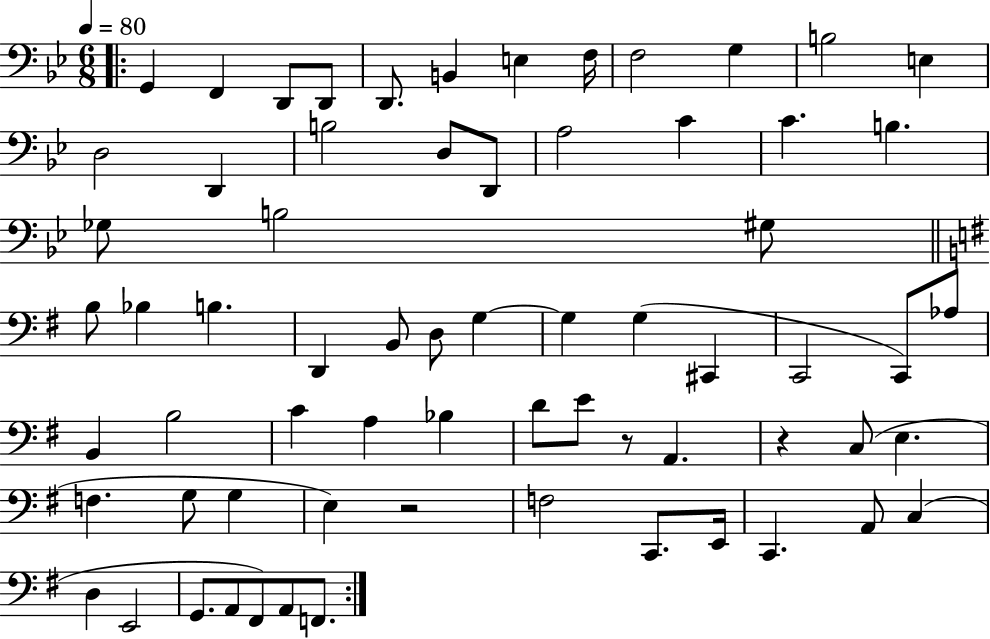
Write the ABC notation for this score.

X:1
T:
M:6/8
L:1/8
Q:1/4=80
K:Bb clef=bass
|: G,,2 F,,2 D,, D,, | D,,3/2 =B,,2 =E,2 F,/2 | F,4 G,2 | =B,4 =E,2 |
D,4 D,,2 | =B,4 D, D,, | A,4 C2 | C3 =B,3 |
_G, =B,4 ^G, ||
K:Em clef=bass
B, _B,2 =B,3 | D,,2 B,, D, G,2- | G,2 (G,2 ^C,,2 | C,,4 C,,) _A, |
B,,2 B,4 | C2 A,2 _B,2 | D E z A,,3 | z2 (C, E,3 |
=F,3 G, G,2 | E,2) z4 | =F,4 C,,3/2 E,,/2 | C,,3 A,, (C,2 |
D,2 E,,4 | G,,3/2 A,, F,,) A,, =F,,3/2 :|